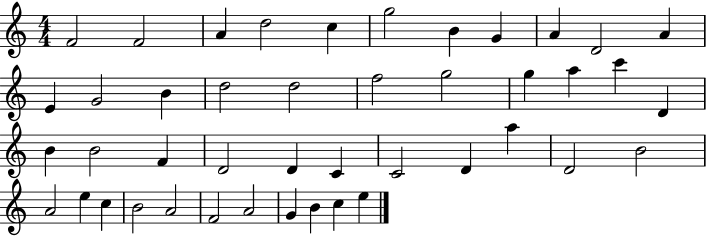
{
  \clef treble
  \numericTimeSignature
  \time 4/4
  \key c \major
  f'2 f'2 | a'4 d''2 c''4 | g''2 b'4 g'4 | a'4 d'2 a'4 | \break e'4 g'2 b'4 | d''2 d''2 | f''2 g''2 | g''4 a''4 c'''4 d'4 | \break b'4 b'2 f'4 | d'2 d'4 c'4 | c'2 d'4 a''4 | d'2 b'2 | \break a'2 e''4 c''4 | b'2 a'2 | f'2 a'2 | g'4 b'4 c''4 e''4 | \break \bar "|."
}